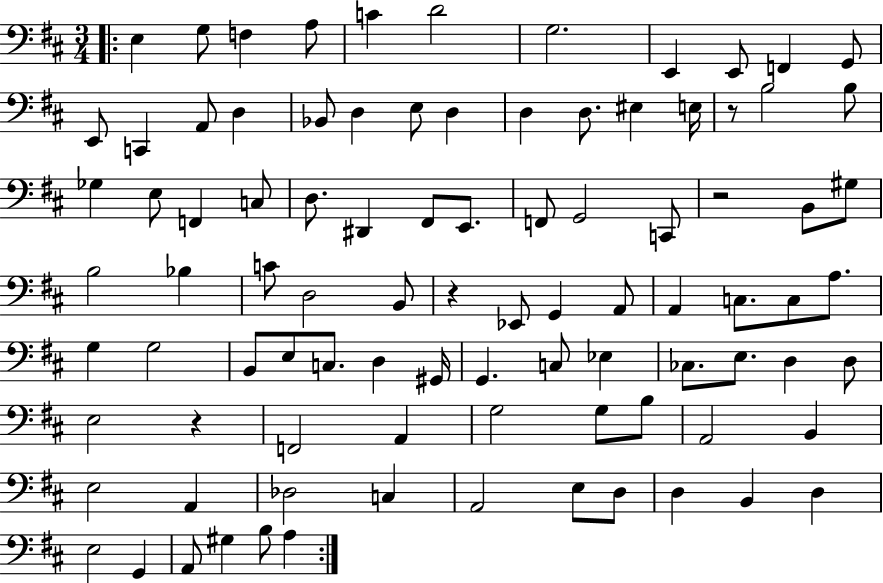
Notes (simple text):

E3/q G3/e F3/q A3/e C4/q D4/h G3/h. E2/q E2/e F2/q G2/e E2/e C2/q A2/e D3/q Bb2/e D3/q E3/e D3/q D3/q D3/e. E#3/q E3/s R/e B3/h B3/e Gb3/q E3/e F2/q C3/e D3/e. D#2/q F#2/e E2/e. F2/e G2/h C2/e R/h B2/e G#3/e B3/h Bb3/q C4/e D3/h B2/e R/q Eb2/e G2/q A2/e A2/q C3/e. C3/e A3/e. G3/q G3/h B2/e E3/e C3/e. D3/q G#2/s G2/q. C3/e Eb3/q Cb3/e. E3/e. D3/q D3/e E3/h R/q F2/h A2/q G3/h G3/e B3/e A2/h B2/q E3/h A2/q Db3/h C3/q A2/h E3/e D3/e D3/q B2/q D3/q E3/h G2/q A2/e G#3/q B3/e A3/q